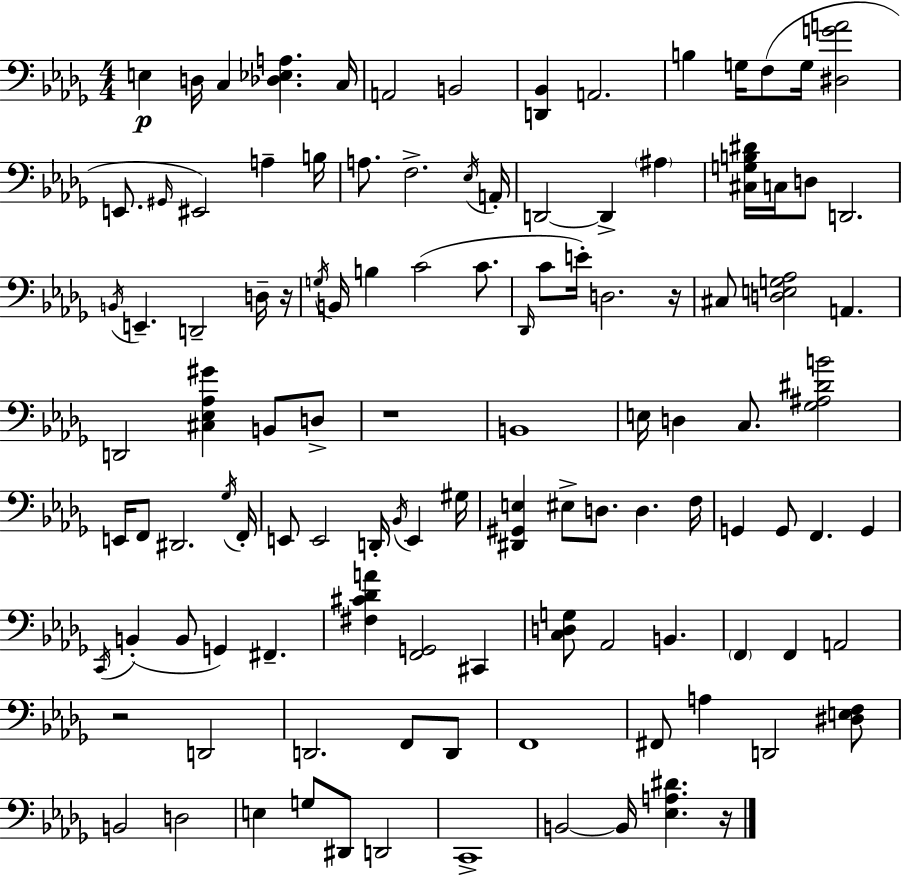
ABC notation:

X:1
T:
M:4/4
L:1/8
K:Bbm clef=bass
!p!=E,2 =D,/2 C,2 [_D,_E,=A,]3 C,/2 | =A,,4 =B,,4 | [=D,,B,,]2 =A,,6 | =B,2 =G,/2 (F, =G,/2 [^D,=G=A]4 |
=E,,3/2 {^G,,/2} ^E,,4) !tenuto!=A,2 =B,/2 | =A,3/2 !accent!F,6 {/E,/2} .=A,,/2 | =D,,4- !accent!=D,,2 ^A,2 | [^C,=G,=B,^D]/2 =C,/2 =D, =D,,6 |
{/=B,,/2} !tenuto!=E,,3 !tenuto!=D,,4 !tenuto!=D,/2 z/2 | {/=G,/2} =B,,/2 =B,2 (C4 C3/2 | {D,,/2} C .=E/2) =D,6 z/2 | ^C, [=D,=E,=G,A,]4 =A,,3 |
=D,,4 [^C,E,A,^G]2 =B,, !accent!=D, | z8 | =B,,8 | =E,/2 =D,2 C,3/2 [G,^A,^D=B]4 |
=E,,/2 F,, ^D,,6 {/G,/2} .F,,/2 | =E,, =E,,4 .=D,,/2 {/B,,/2} =E,,2 ^G,/2 | [^D,,^G,,=E,]2 !accent!^E, =D,3/2 =D,3 F,/2 | =G,,2 =G,, F,,3 =G,,2 |
{/C,,/2} (.=B,,2 =B,, =G,,2) !tenuto!^F,,3 | [^F,^CD=A]2 [=F,,=G,,]4 ^C,,2 | [C,=D,=G,] A,,4 =B,,3 | F,,2 F,,2 =A,,4 |
z4 =D,,4 | =D,,6 F,, =D,, | F,,8 | ^F,, =A,2 =D,,4 [^D,=E,=F,] |
=B,,4 =D,4 | =E,2 =G, ^D,, =D,,4 | !accent!C,,8 | =B,,4- =B,,/2 [E,=A,^D]3 z/2 |]